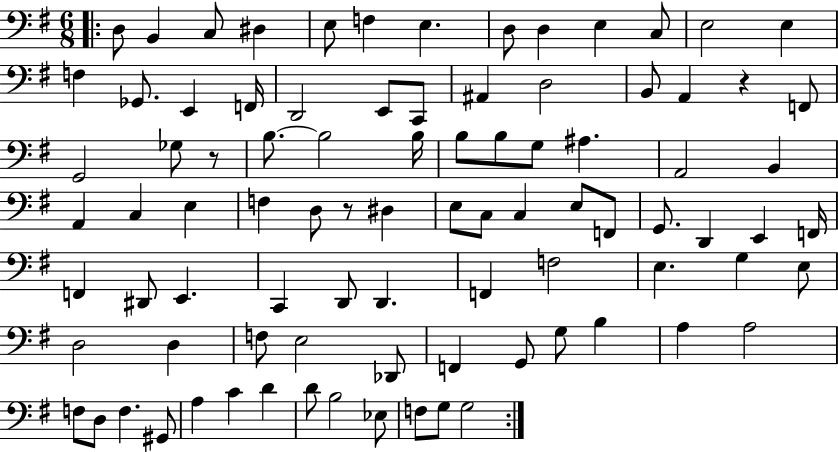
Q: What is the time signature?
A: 6/8